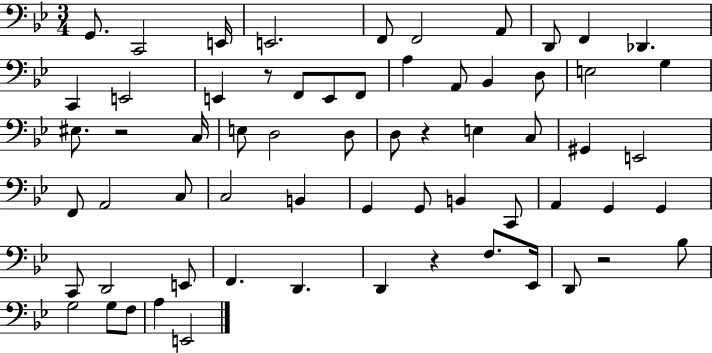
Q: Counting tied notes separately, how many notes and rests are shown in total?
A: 64